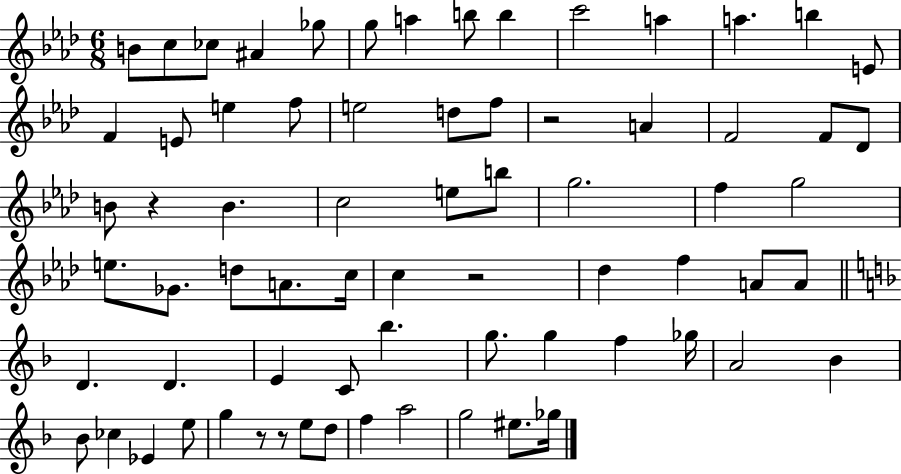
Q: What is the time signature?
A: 6/8